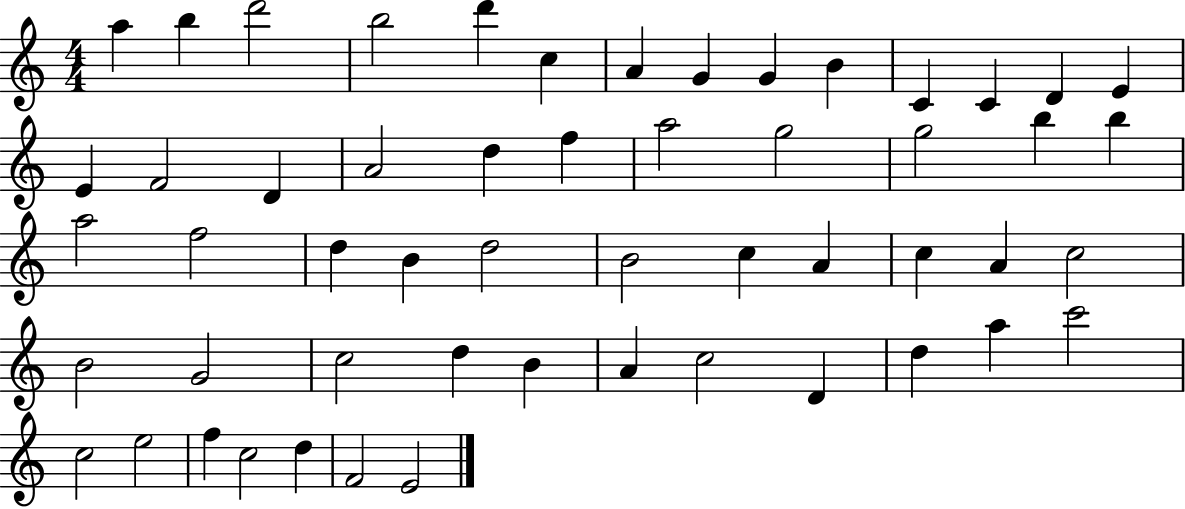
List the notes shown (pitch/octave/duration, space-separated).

A5/q B5/q D6/h B5/h D6/q C5/q A4/q G4/q G4/q B4/q C4/q C4/q D4/q E4/q E4/q F4/h D4/q A4/h D5/q F5/q A5/h G5/h G5/h B5/q B5/q A5/h F5/h D5/q B4/q D5/h B4/h C5/q A4/q C5/q A4/q C5/h B4/h G4/h C5/h D5/q B4/q A4/q C5/h D4/q D5/q A5/q C6/h C5/h E5/h F5/q C5/h D5/q F4/h E4/h